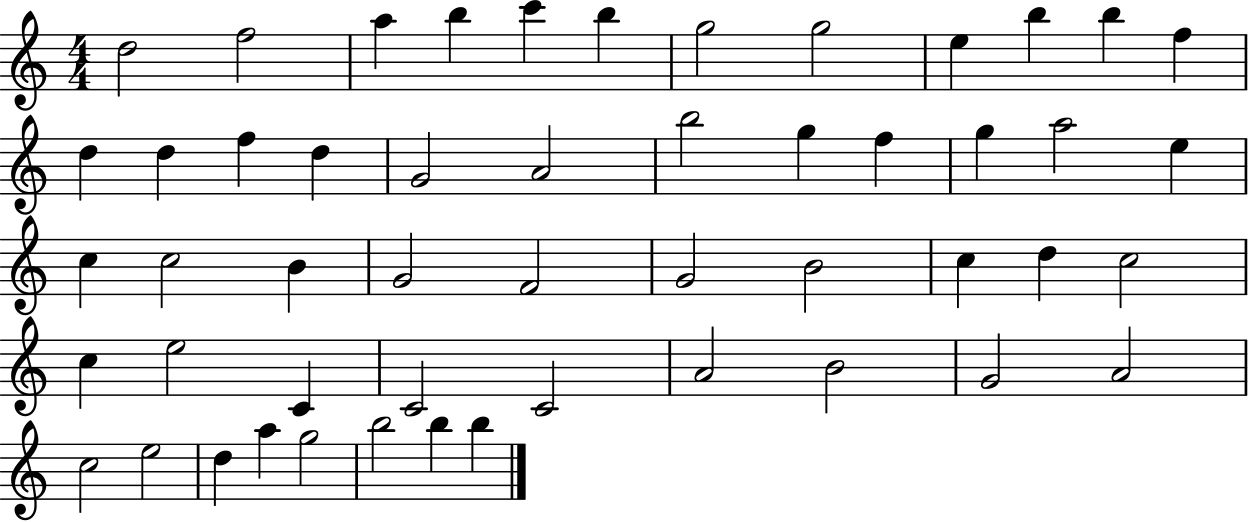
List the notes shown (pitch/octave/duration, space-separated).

D5/h F5/h A5/q B5/q C6/q B5/q G5/h G5/h E5/q B5/q B5/q F5/q D5/q D5/q F5/q D5/q G4/h A4/h B5/h G5/q F5/q G5/q A5/h E5/q C5/q C5/h B4/q G4/h F4/h G4/h B4/h C5/q D5/q C5/h C5/q E5/h C4/q C4/h C4/h A4/h B4/h G4/h A4/h C5/h E5/h D5/q A5/q G5/h B5/h B5/q B5/q